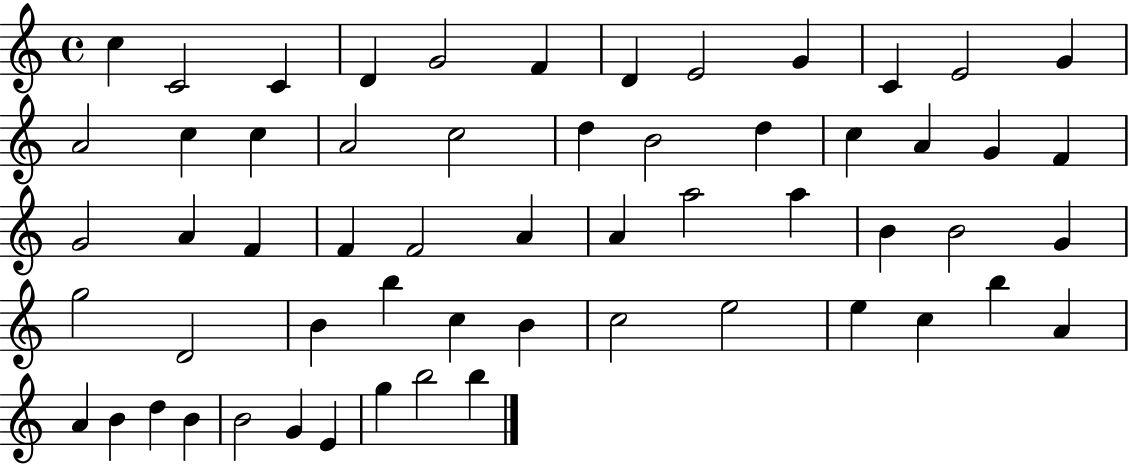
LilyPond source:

{
  \clef treble
  \time 4/4
  \defaultTimeSignature
  \key c \major
  c''4 c'2 c'4 | d'4 g'2 f'4 | d'4 e'2 g'4 | c'4 e'2 g'4 | \break a'2 c''4 c''4 | a'2 c''2 | d''4 b'2 d''4 | c''4 a'4 g'4 f'4 | \break g'2 a'4 f'4 | f'4 f'2 a'4 | a'4 a''2 a''4 | b'4 b'2 g'4 | \break g''2 d'2 | b'4 b''4 c''4 b'4 | c''2 e''2 | e''4 c''4 b''4 a'4 | \break a'4 b'4 d''4 b'4 | b'2 g'4 e'4 | g''4 b''2 b''4 | \bar "|."
}